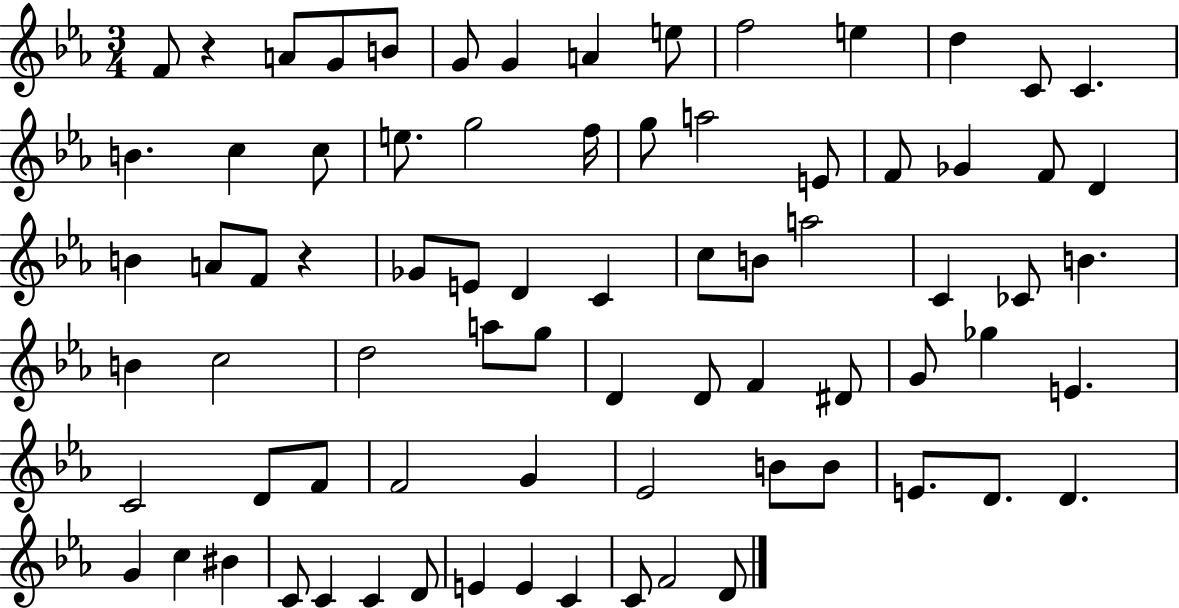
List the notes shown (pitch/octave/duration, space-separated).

F4/e R/q A4/e G4/e B4/e G4/e G4/q A4/q E5/e F5/h E5/q D5/q C4/e C4/q. B4/q. C5/q C5/e E5/e. G5/h F5/s G5/e A5/h E4/e F4/e Gb4/q F4/e D4/q B4/q A4/e F4/e R/q Gb4/e E4/e D4/q C4/q C5/e B4/e A5/h C4/q Cb4/e B4/q. B4/q C5/h D5/h A5/e G5/e D4/q D4/e F4/q D#4/e G4/e Gb5/q E4/q. C4/h D4/e F4/e F4/h G4/q Eb4/h B4/e B4/e E4/e. D4/e. D4/q. G4/q C5/q B#4/q C4/e C4/q C4/q D4/e E4/q E4/q C4/q C4/e F4/h D4/e